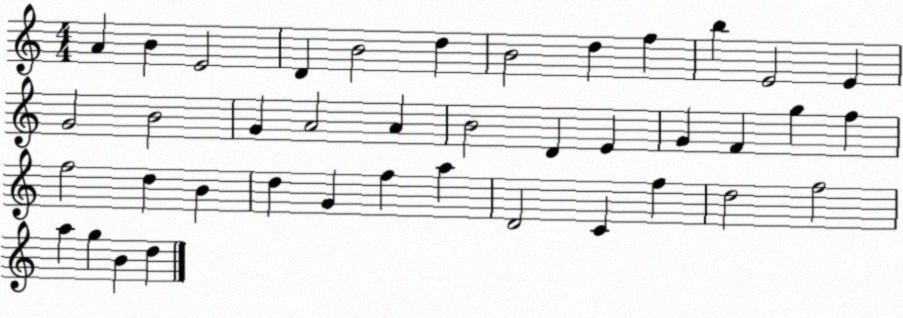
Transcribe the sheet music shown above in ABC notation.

X:1
T:
M:4/4
L:1/8
K:C
A2 B2 E4 | D2 B4 d2 | B4 d2 f2 | b2 E4 E2 |
G4 B4 | G2 A4 A2 | B4 D2 E2 | G2 F2 g2 f2 |
f4 d2 B2 | d2 G2 f2 a2 | D4 C2 f2 | d4 f4 |
a2 g2 B2 d2 |]